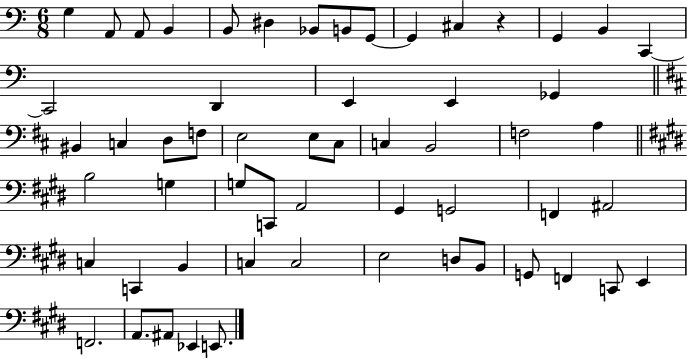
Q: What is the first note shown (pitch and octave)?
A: G3